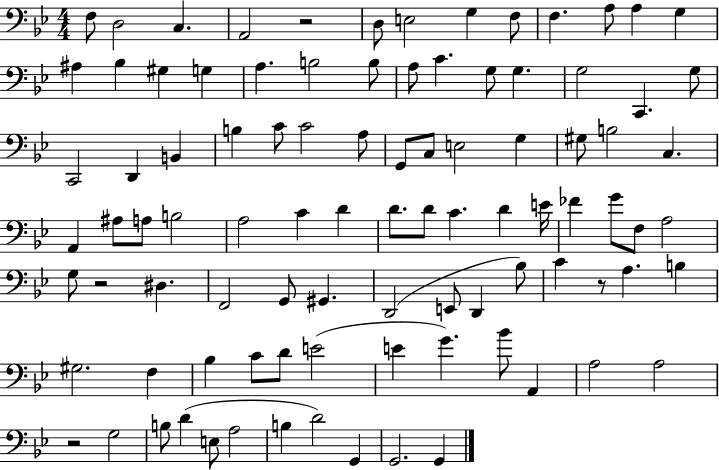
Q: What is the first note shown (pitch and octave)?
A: F3